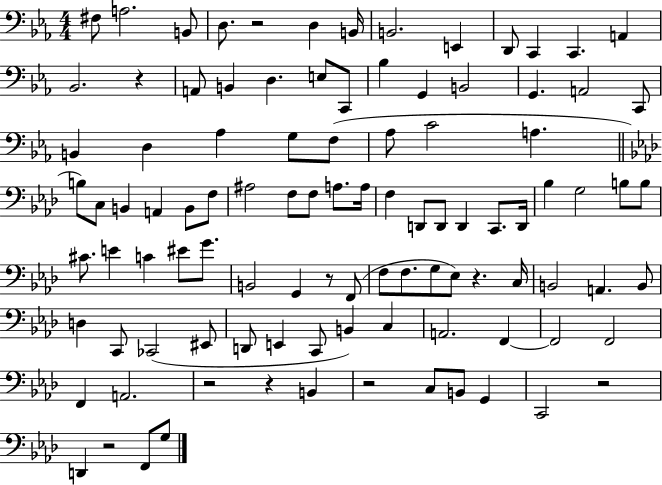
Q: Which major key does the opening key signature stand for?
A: Eb major